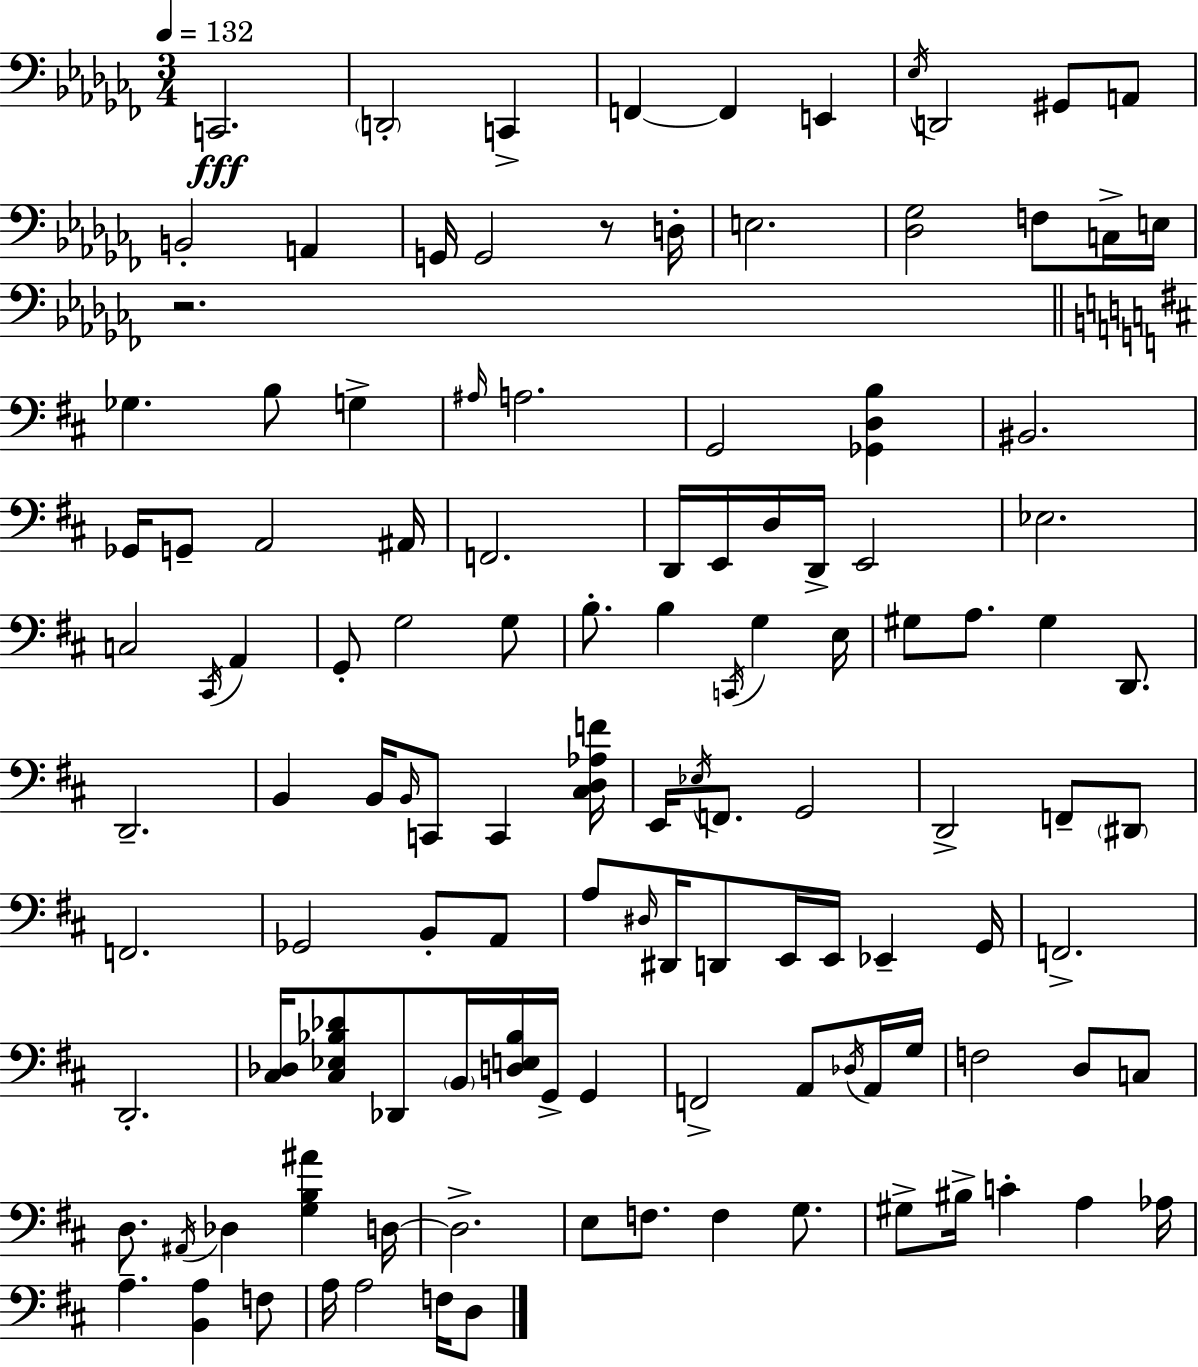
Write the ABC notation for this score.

X:1
T:
M:3/4
L:1/8
Q:1/4=132
K:Abm clef=bass
!fff!=C,,6 | .=D,,4 !accent!=C,,2 | =F,,2- =F,,2 =E,,2 | {/E,/2} =D,,4 ^G,, =A,, |
.=B,,4 =A,,2 | =G,,/2 =G,,4 z .=D,/2 | =E,6 | [D,G,]4 =F, !accent!=C,/2 =E,/2 |
z6 ||
K:Bm clef=bass
_G,3 B, !accent!=G,2 | {^A,/2} =A,6 | G,,4 [_G,,D,B,]2 | ^B,,6 |
_G,,/2 !tenuto!=G,, A,,4 ^A,,/2 | =F,,6 | D,,/2 E,,/2 D,/2 !accent!D,,/2 E,,4 | _E,6 |
=C,4 {/^C,,/2} A,,2 | .G,, G,4 G, | .B,3/2 B,2 {/=C,,/2} G,2 E,/2 | ^G, A,3/2 ^G,2 D,,3/2 |
!tenuto!D,,6 | B,,2 B,,/2 {B,,/2} =C,, =C,,2 [^C,D,_A,=F]/2 | E,,/2 {/_E,/2} =F,,3/2 G,,4 | !accent!D,,4 !tenuto!=F,, ^D,, |
=F,,6 | _G,,4 .B,, A,, | A, {^D,/2} ^D,,/2 =D,, E,,/2 E,,/2 !tenuto!_E,,2 G,,/2 | !accent!=F,,6 |
.D,,6 | [C,_D,]/2 [C,_E,_B,_D] _D,, =B,,/2 [=D,=E,_B,]/2 !accent!G,,/2 G,,2 | !accent!=F,,4 A,, {/_D,/2} A,,/2 G,/2 | =F,4 D, =C, |
D,3/2 {/^A,,/2} _D,2 [G,B,^A]2 =D,/2- | !accent!D,6 | E, =F,3/2 =F,2 G,3/2 | !accent!^G, !accent!^B,/2 .=C2 A,2 _A,/2 |
!tenuto!A,3 [B,,A,]2 =F, | A,/2 A,4 =F,/2 D, |]